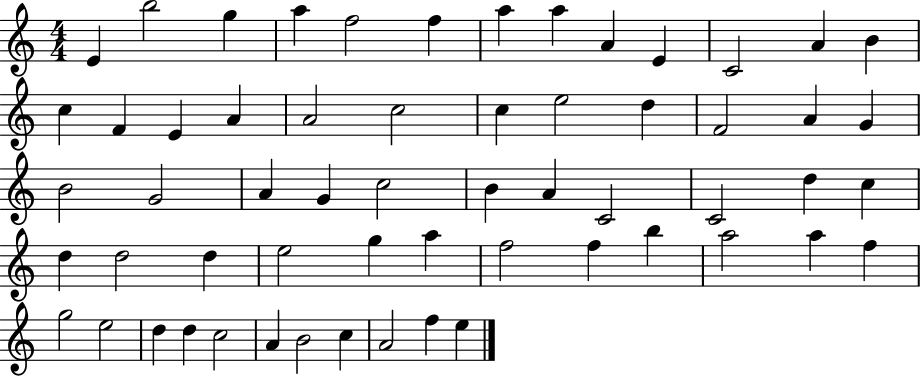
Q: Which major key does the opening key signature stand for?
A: C major